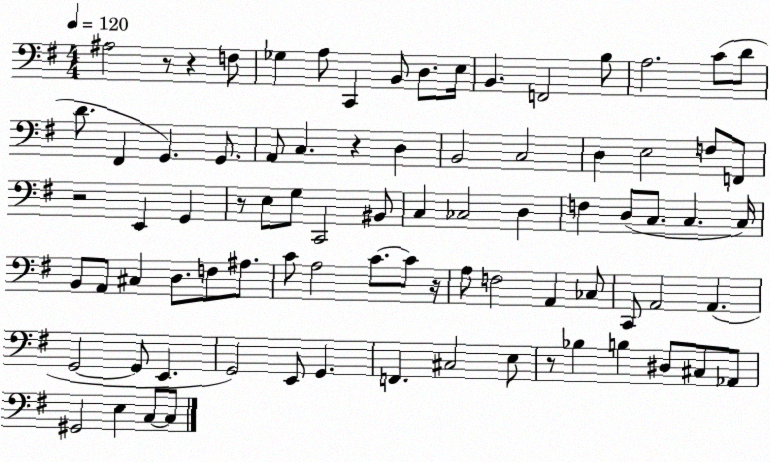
X:1
T:
M:4/4
L:1/8
Q:1/4=120
K:G clef=bass
^A,4 z z2 =F, | _G,2 A, C,,2 B,, D,3/2 E,/2 | B,,3 =F,,4 B, | A,6 (C D |
D3/2 F,,2 G,,3) G,,3/2 | A,, C,3 z2 D,2 | B,,4 C,4 | D,2 E,4 =F, =F,, |
z4 E,,2 G,,2 | z E, G, C,,4 ^B,, | C,2 _C,4 D,2 | =F,2 (D, C,3/2 C,3 C,/2) |
B,, A,, ^C,2 D,3/2 =F, ^A,3/2 | C A,4 C3/2- C z/2 | A, =F,4 A,,2 _C, | C,, A,,4 (A,,3 |
G,,4- G,, E,,3 | G,,4) E,, G,,3 | =F,,3 ^C,4 E, | z _B,2 =B,2 ^D, ^C, _A,, |
^G,,4 E,2 C,- C, |]